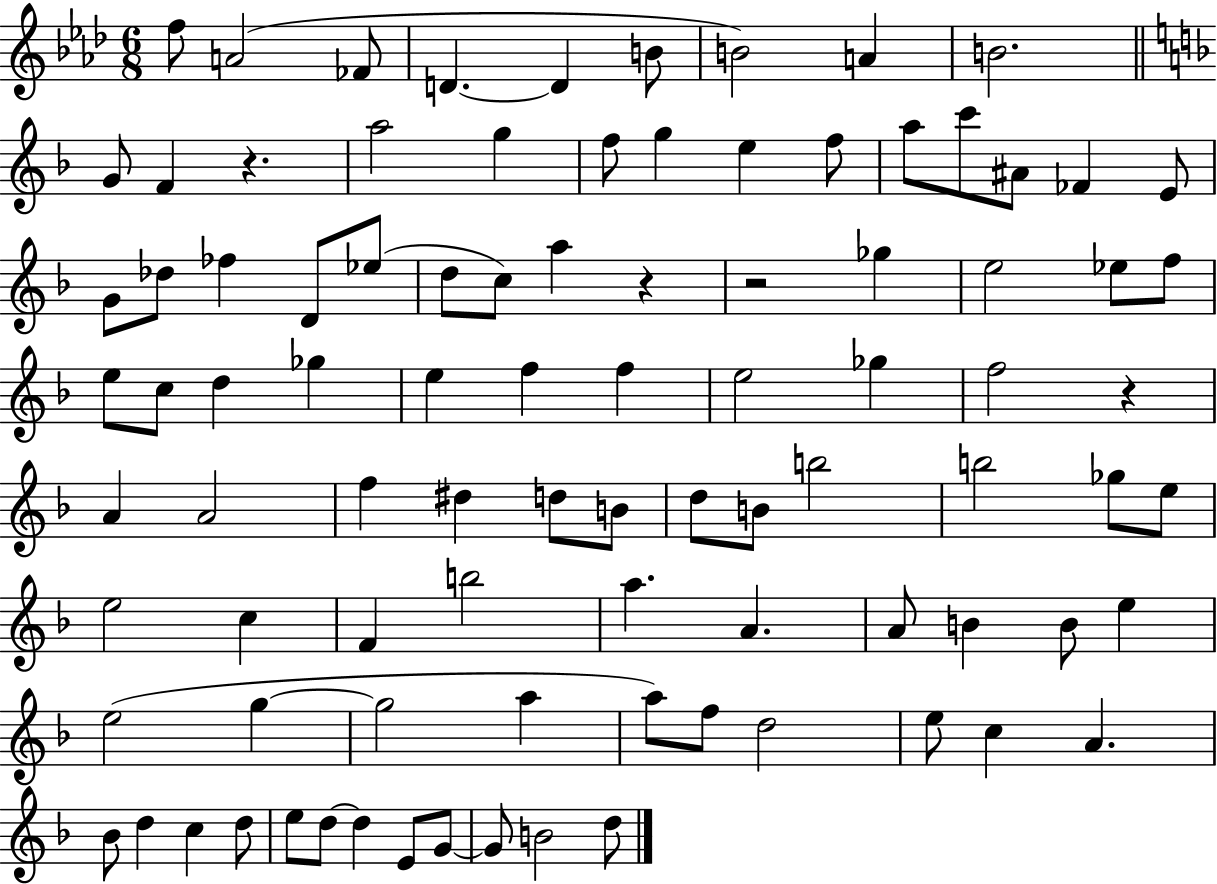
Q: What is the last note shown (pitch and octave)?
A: D5